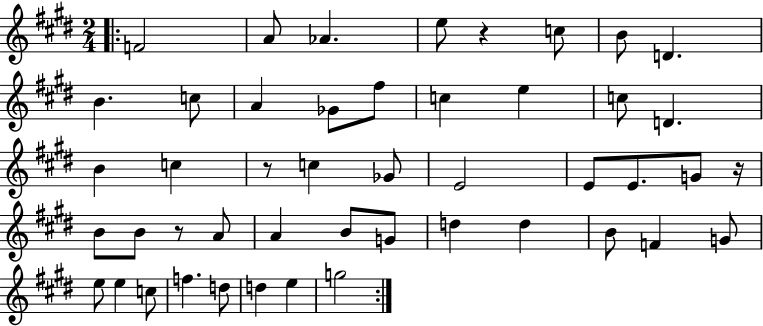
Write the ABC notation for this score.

X:1
T:
M:2/4
L:1/8
K:E
|: =F4 | A _A3 | e z2 =c | B =D3 |
B3 =c | A2 _G f | =c2 e2 | =c =D3 |
B2 =c2 | z =c2 _G | E4 | E E3/2 =G z/2 |
B B z A | A2 B =G | =d2 =d2 | B =F2 =G |
e e2 =c | =f3 =d | =d2 e2 | =g4 :|